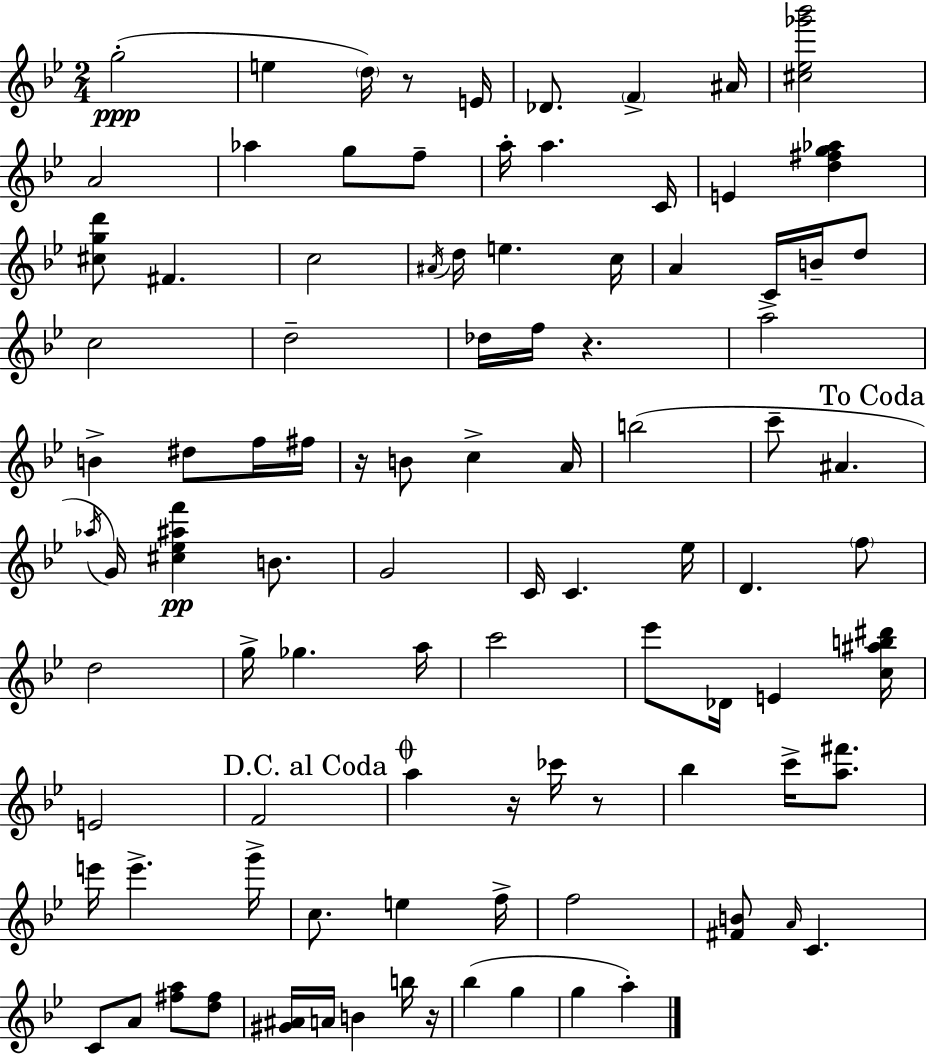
X:1
T:
M:2/4
L:1/8
K:Bb
(!ppp!.g4 | =e2 d/2) z =E/2 | _D3/2 !accent!F2 ^A/2 | [^ce_g'b']4 |
A4 | _a2 g !tenuto!f | .a/2 a3 C/2 | =E2 [d^fg_a]2 |
[^cgd'] ^F3 | c4 | {/^A/2} d/2 =e3 c/2 | A2 C/2 !tenuto!=B/2 d |
c4 | !tenuto!d4 | _d/2 f/2 z3 | !accent!a4 |
!accent!=B2 ^d f/2 ^f/2 | z/2 =B !accent!c2 A/2 | (=b4 | !tenuto!c' ^A3 "^To Coda"|
{/_a/2} G/2) !pp![^ce^af']2 =B3/2 | G4 | C/2 C3 e/2 | D3 f |
d4 | !accent!g/2 _g3 a/2 | c'4 | e' _D/2 =E2 [c^a=b^d']/2 |
=E4 | F4 "^D.C. al Coda"| !coda!a2 z/2 _c'/2 z | b2 !accent!c'/2 [a^f']3/2 |
=e'/2 !accent!=e'3 !accent!g'/2 | c3/2 =e2 !accent!f/2 | f4 | [^F=B] {A/2} C3 |
C A [^fa] [d^f] | [^G^A]/2 =A/2 =B2 =b/2 z/2 | (b2 g2 | g2 .a2) |]